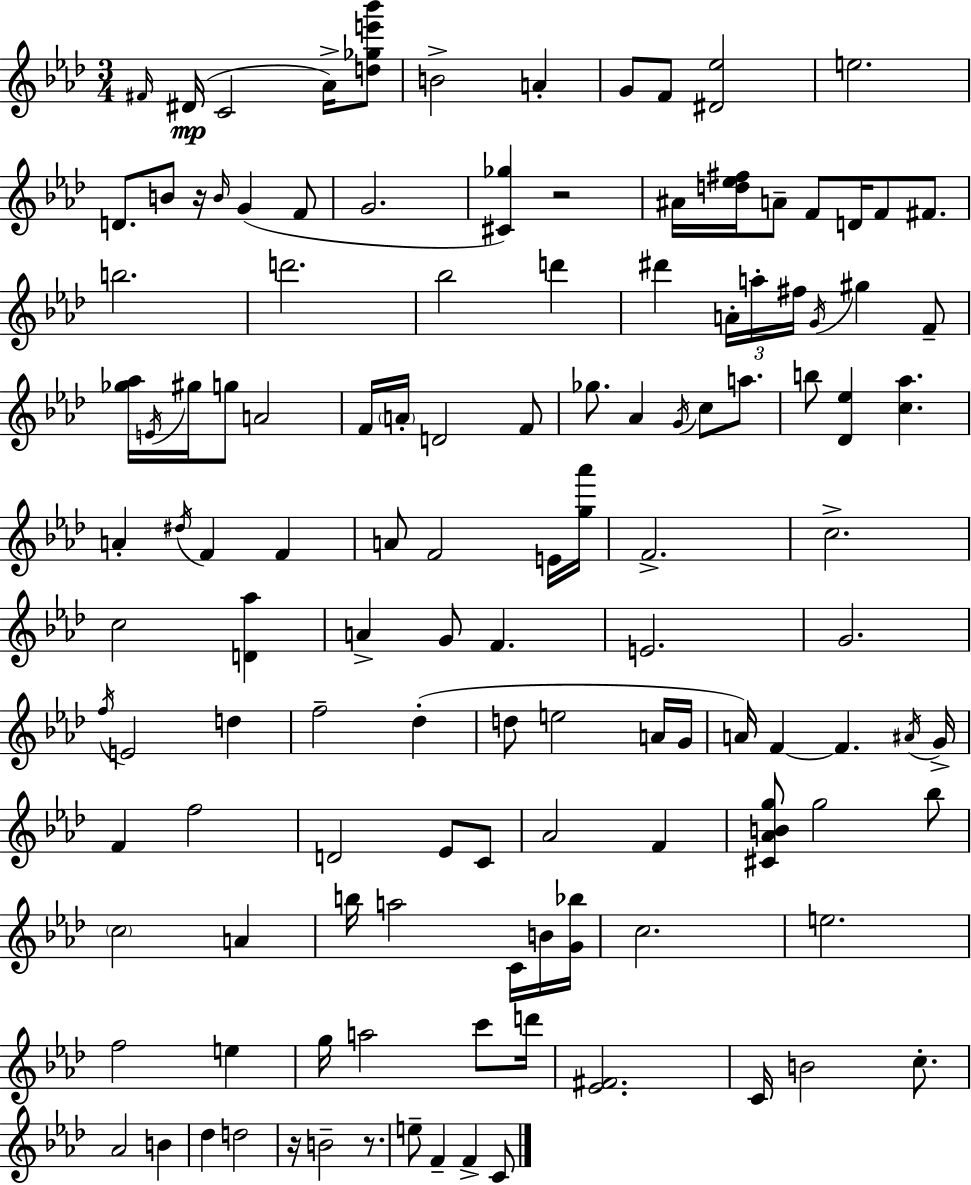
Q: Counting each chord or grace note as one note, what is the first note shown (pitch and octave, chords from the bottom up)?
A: F#4